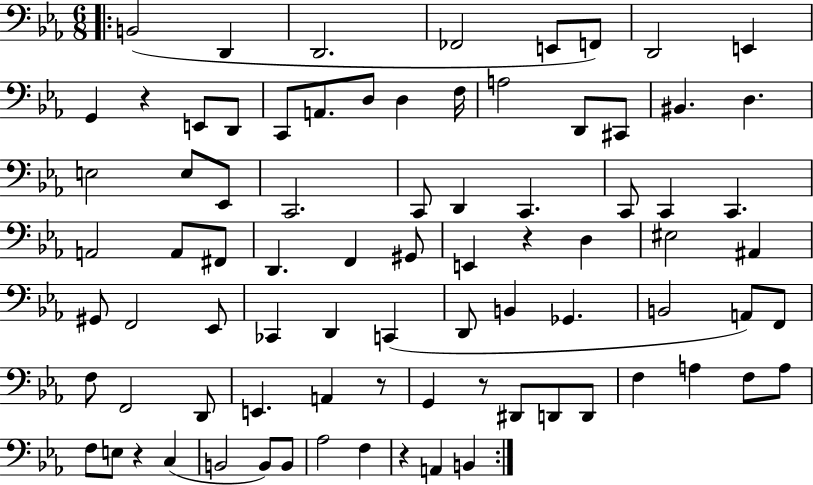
X:1
T:
M:6/8
L:1/8
K:Eb clef=bass
|: (=B,,4 D,,2 | D,,6 | _F,,4 =E,, =F,,) | D,,4 =E,,2 |
G,,2 z2 =E,, D,, | C,, =A,,3/2 D, D,2 F,/2 | =A,4 D,, ^C,, | ^B,,3 D,3 |
=E,4 =E, _E,, | C,,6 | C,, D,,2 C,,3 | C,, C,,2 C,,3 |
=A,,4 =A,, ^F,, | D,,3 F,,2 ^G,, | =E,,2 z2 D,2 | ^E,4 ^A,,2 |
^G,, F,,4 E,, | _C,,2 D,,2 (=C,,2 | D,, =B,,2 _G,,3 | =B,,4 =A,,) F,, |
F, F,,4 D,, | =E,,3 =A,,2 z | G,,2 z ^D,, =D,, =D,, | F,2 =A,2 F, =A, |
F, =E, z2 (C,2 | =B,,4 =B,,) =B,, | A,4 F,2 | z2 =A,,2 =B,,2 :|